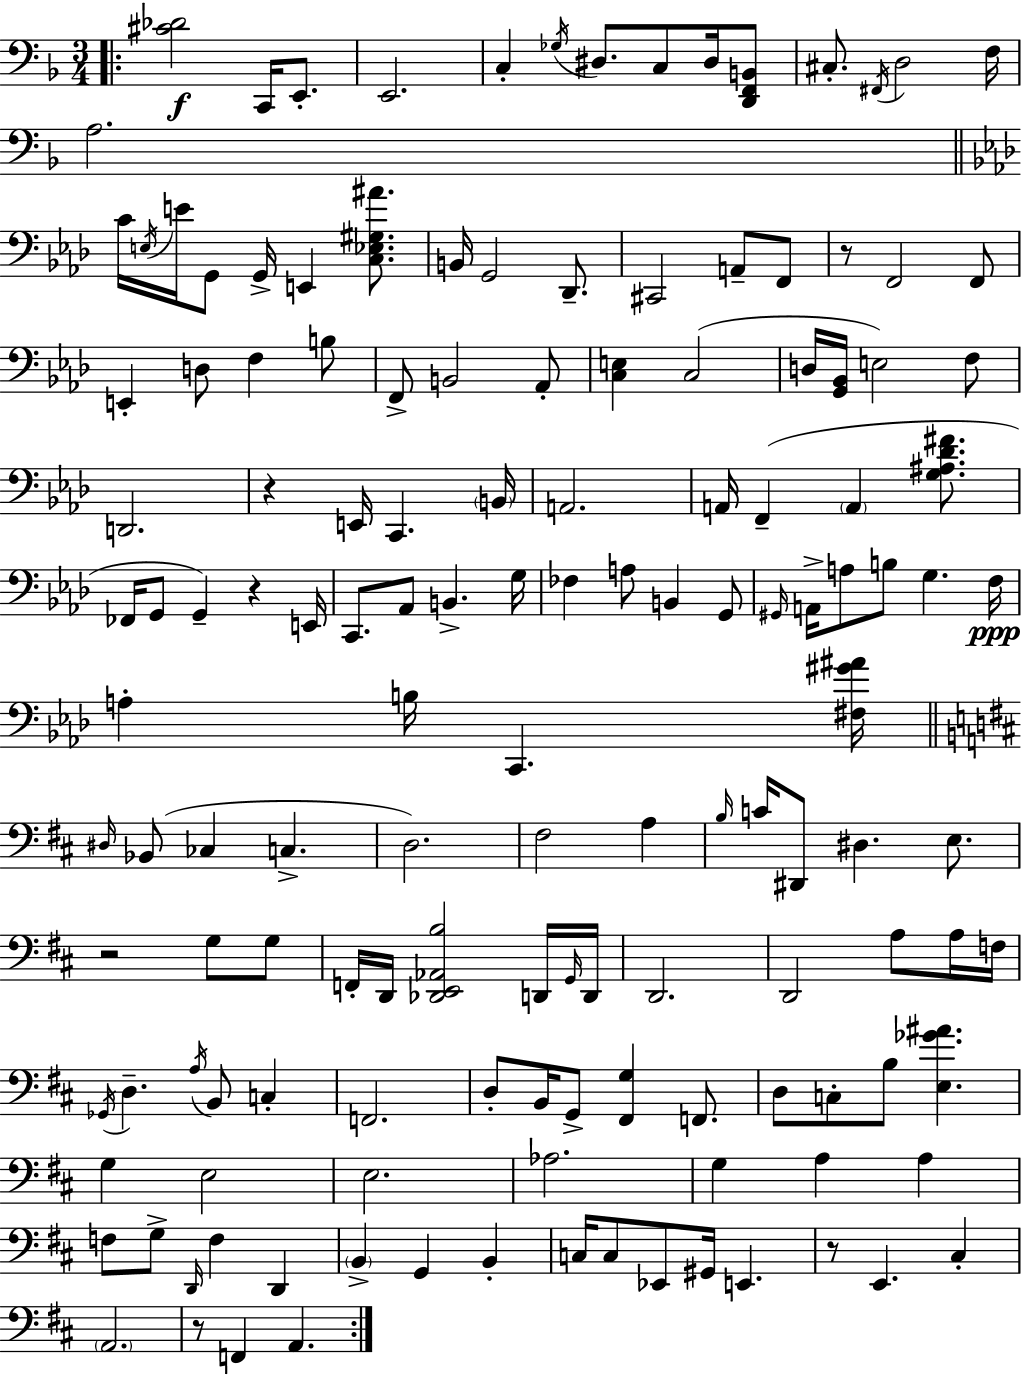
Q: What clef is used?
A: bass